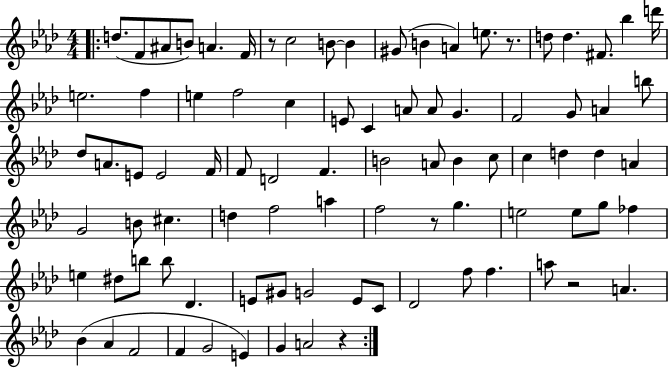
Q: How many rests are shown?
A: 5